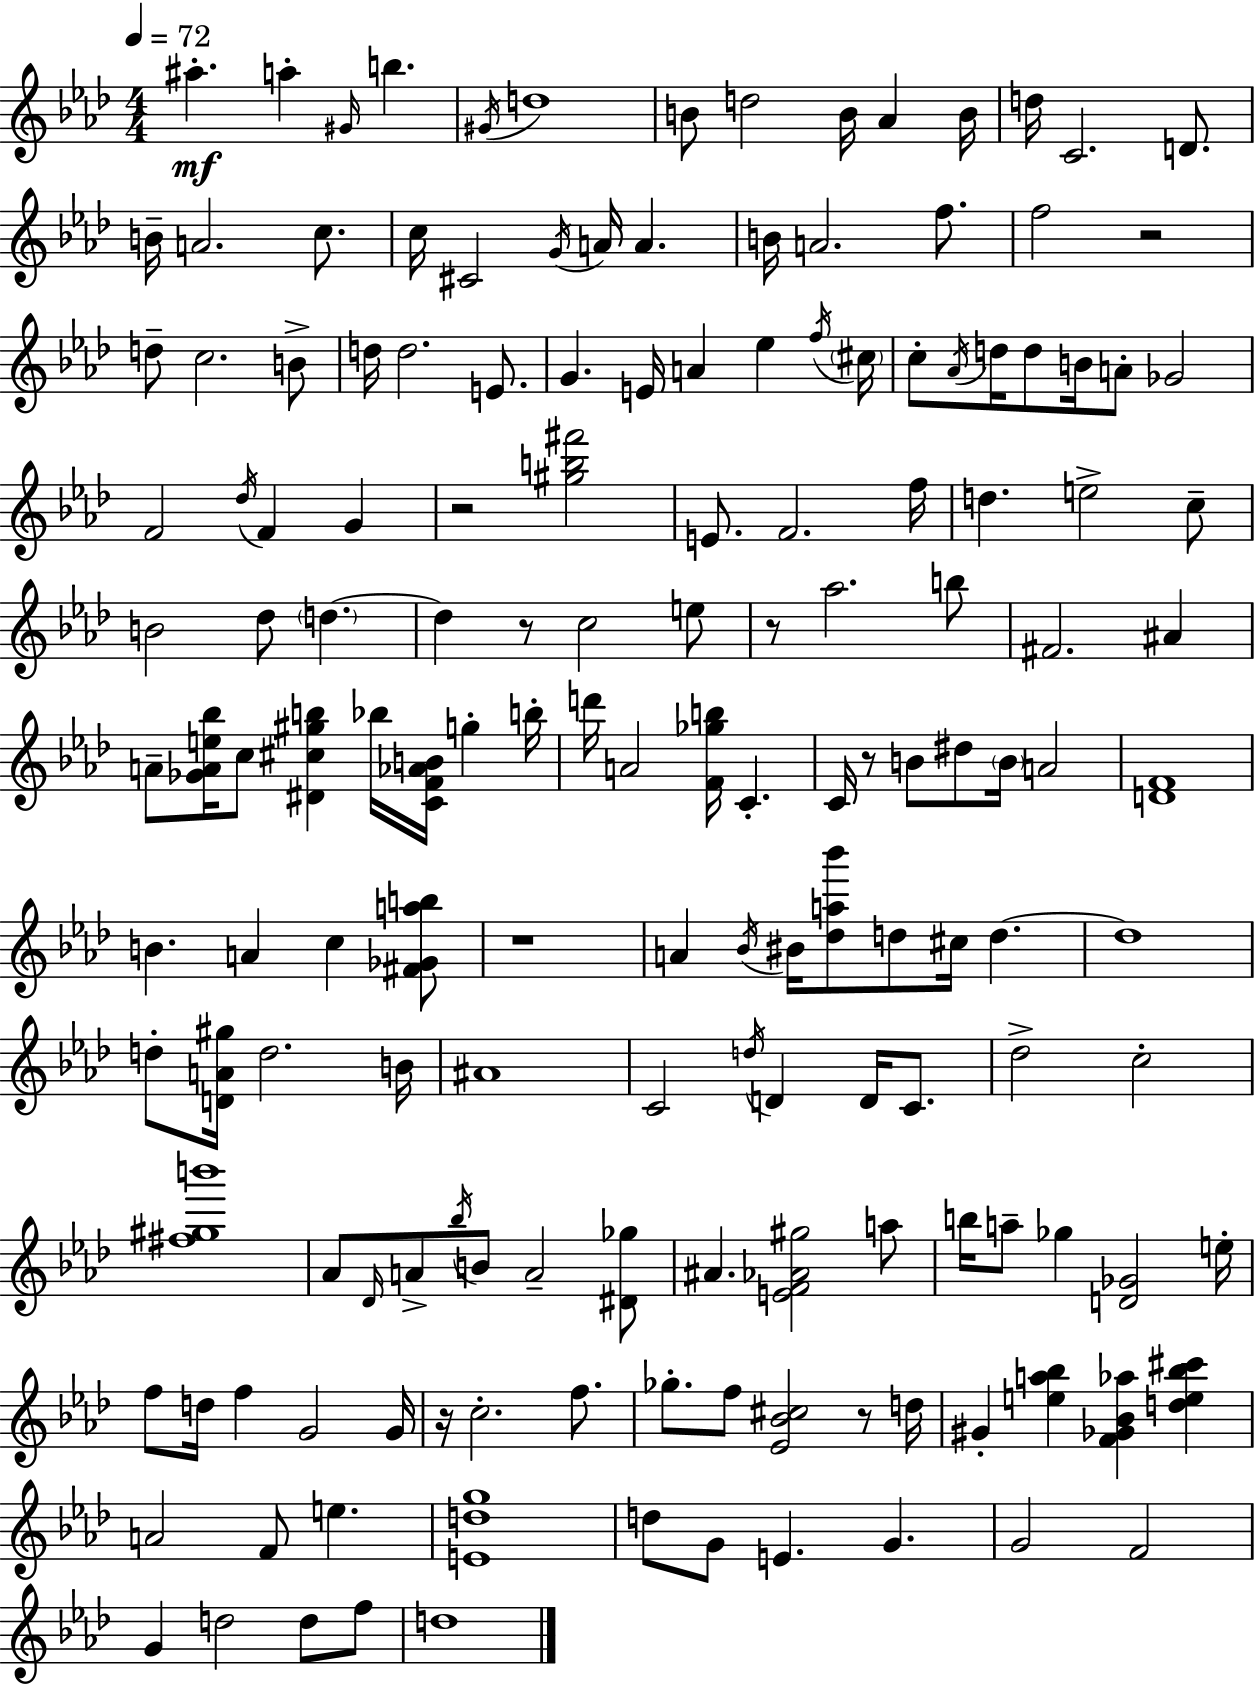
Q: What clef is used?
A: treble